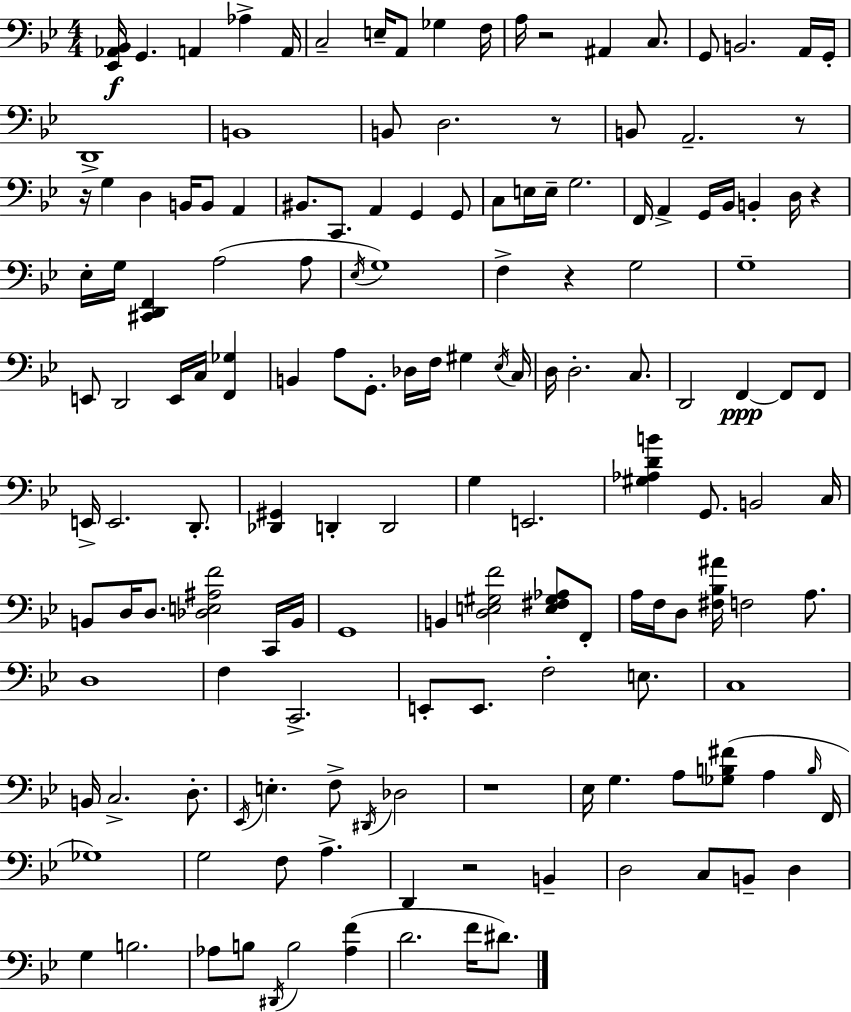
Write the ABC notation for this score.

X:1
T:
M:4/4
L:1/8
K:Gm clef=bass
!f![E,,_A,,B,,]/2 G,,3 =A,,2 !accent!_A,2 =A,,/2 | !tenuto!C,4 !tenuto!=E,/2 A,, _G,2 F,/2 | A,/2 z4 ^A,,2 C,3/2 | G,, =B,,6 A,,/2 .G,,/2 |
!accent!D,,8 | =B,,8 | =B,, D,6 z | =B,, !tenuto!A,,6 z |
z/2 G,2 D,2 =B,,/2 =B,, A,,2 | ^B,,3/2 C,,3/2 A,,2 G,,2 G,, | C, =E,/2 !tenuto!=E,/2 G,6 | F,,/2 !accent!A,,2 G,,/2 B,,/2 .=B,,2 D,/2 z2 |
.E,/2 G,/2 [^C,,D,,F,,]2 (A,4 A, | {/E,/2} G,8) | !accent!F,2 z2 G,4 | !tenuto!G,8 |
=E,, D,,4 =E,,/2 C,/2 [F,,_G,]2 | =B,,2 A, .G,,3/2 _D,/2 F,/2 ^G,2 {/E,/2} C,/2 | D,/2 .D,6 C,3/2 | D,,4 !ppp!F,,2- F,, F,, |
!accent!=E,,/2 =E,,6 .D,,3/2 | [_D,,^G,,]2 .=D,,2 =D,,4 | G,2 =E,,6 | [^G,_A,D=B]2 =G,,3/2 =B,,4 C,/2 |
=B,, D,/2 D,3/2 [_D,=E,^A,F]4 C,,/2 =B,,/2 | G,,8 | =B,,2 [D,=E,^G,F]4 [=E,^F,^G,_A,] .=F,, | A,/2 F,/2 D, [^F,B,^A]/2 =F,4 =A,3/2 |
D,8 | F,2 !accent!C,,6 | .=E,, =E,,3/2 .F,4 =E,3/2 | C,8 |
=B,,/2 !accent!C,6 .D,3/2 | {/E,,/2} .=E,3 !accent!F, {/^D,,/2} _D,4 | z8 | E,/2 G,3 A, ([_G,=B,^F] A,2 {=B,/2} =F,,/2 |
_G,8) | G,4 F, !accent!A,3 | D,,2 z4 !tenuto!=B,,2 | D,4 C, !tenuto!=B,, D,2 |
G,2 =B,6 | _A, =B, {/^D,,/2} =B,4 ([_A,F]2 | D6 F/2 ^D3/2) |]